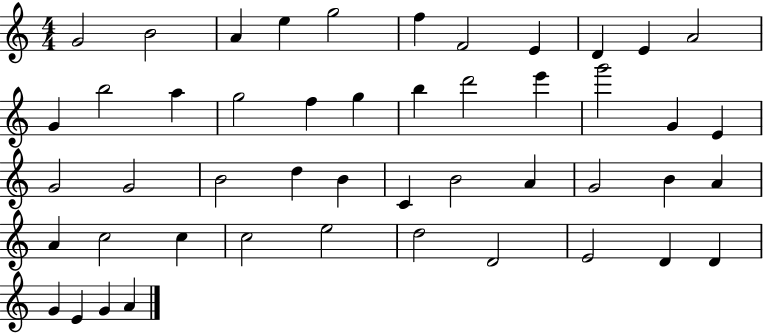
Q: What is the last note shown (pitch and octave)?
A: A4